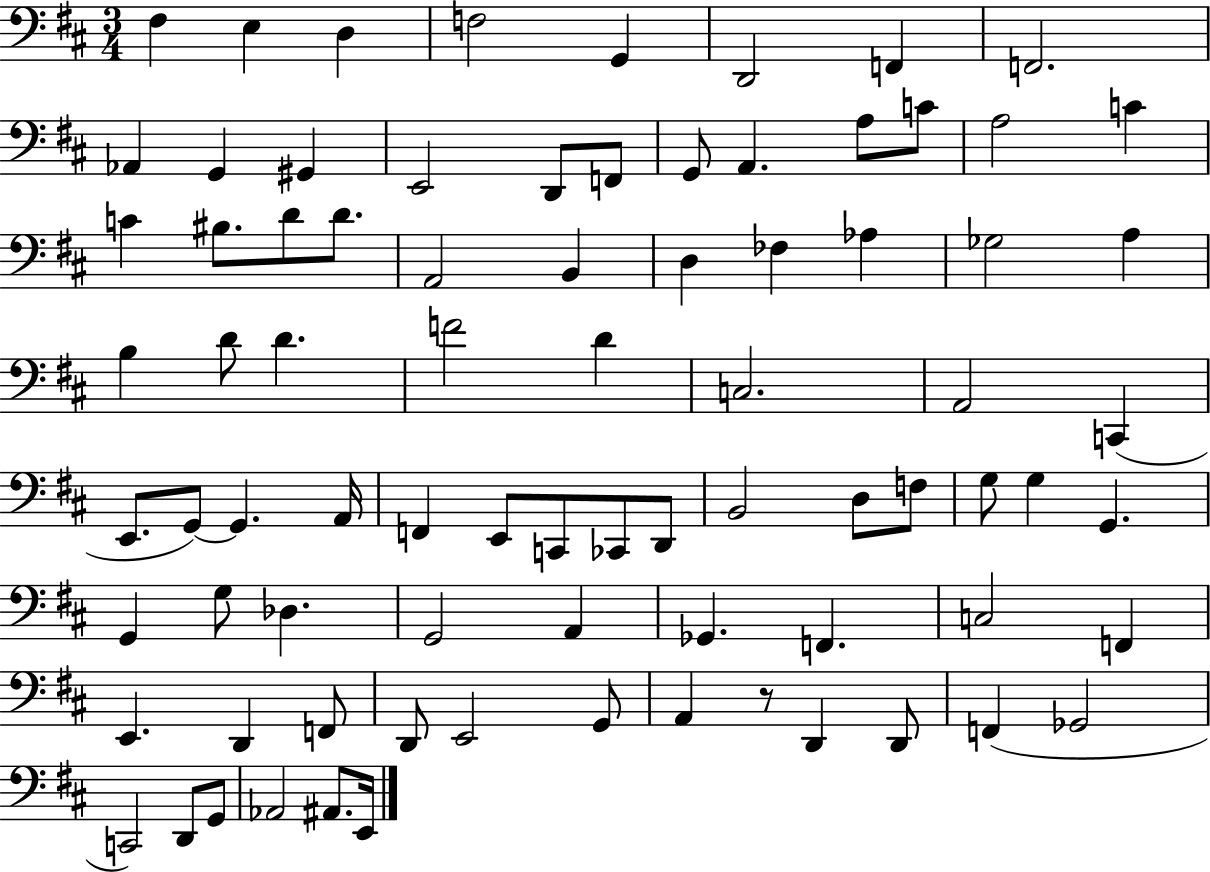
{
  \clef bass
  \numericTimeSignature
  \time 3/4
  \key d \major
  fis4 e4 d4 | f2 g,4 | d,2 f,4 | f,2. | \break aes,4 g,4 gis,4 | e,2 d,8 f,8 | g,8 a,4. a8 c'8 | a2 c'4 | \break c'4 bis8. d'8 d'8. | a,2 b,4 | d4 fes4 aes4 | ges2 a4 | \break b4 d'8 d'4. | f'2 d'4 | c2. | a,2 c,4( | \break e,8. g,8~) g,4. a,16 | f,4 e,8 c,8 ces,8 d,8 | b,2 d8 f8 | g8 g4 g,4. | \break g,4 g8 des4. | g,2 a,4 | ges,4. f,4. | c2 f,4 | \break e,4. d,4 f,8 | d,8 e,2 g,8 | a,4 r8 d,4 d,8 | f,4( ges,2 | \break c,2) d,8 g,8 | aes,2 ais,8. e,16 | \bar "|."
}